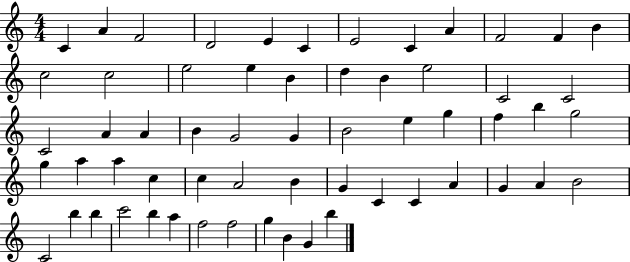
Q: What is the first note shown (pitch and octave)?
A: C4